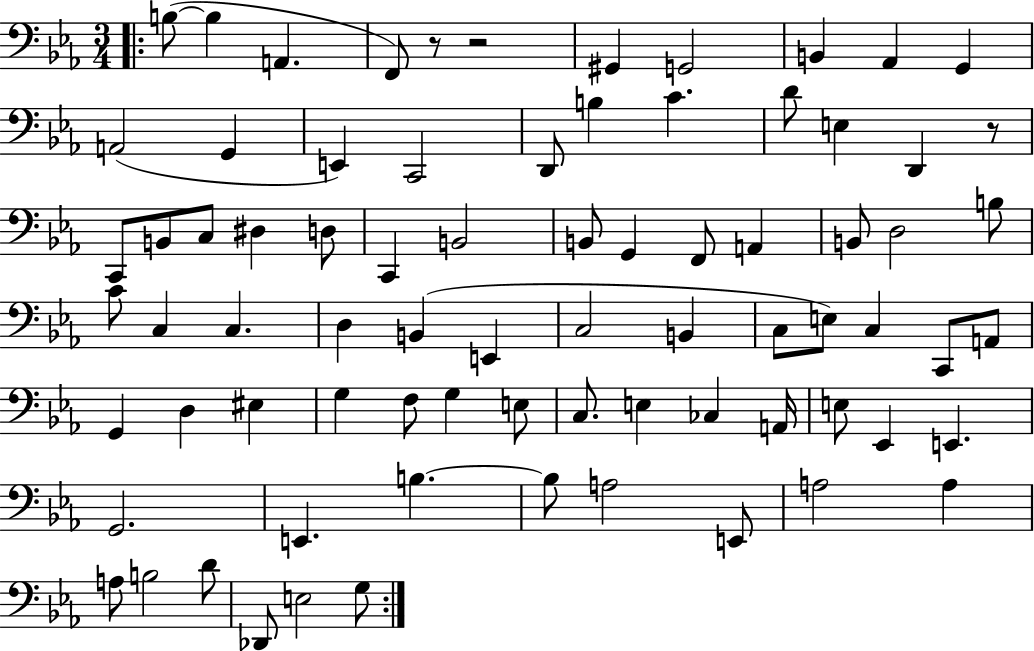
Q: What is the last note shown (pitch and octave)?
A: G3